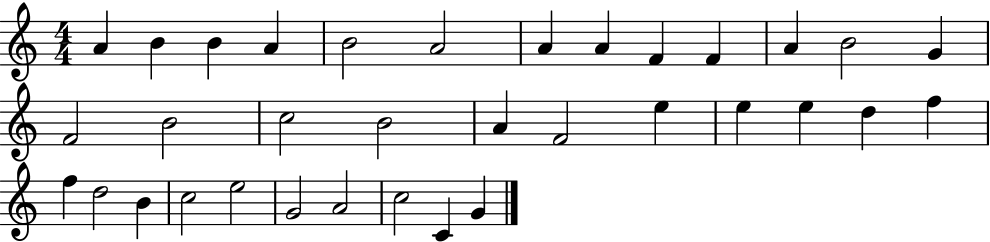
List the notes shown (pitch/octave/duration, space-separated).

A4/q B4/q B4/q A4/q B4/h A4/h A4/q A4/q F4/q F4/q A4/q B4/h G4/q F4/h B4/h C5/h B4/h A4/q F4/h E5/q E5/q E5/q D5/q F5/q F5/q D5/h B4/q C5/h E5/h G4/h A4/h C5/h C4/q G4/q